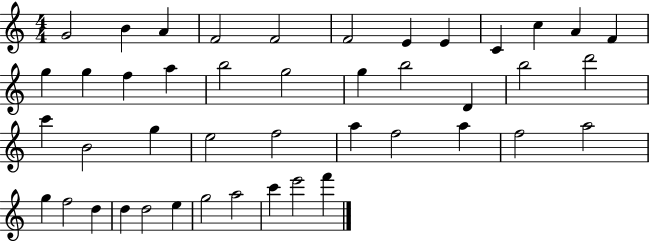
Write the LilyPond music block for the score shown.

{
  \clef treble
  \numericTimeSignature
  \time 4/4
  \key c \major
  g'2 b'4 a'4 | f'2 f'2 | f'2 e'4 e'4 | c'4 c''4 a'4 f'4 | \break g''4 g''4 f''4 a''4 | b''2 g''2 | g''4 b''2 d'4 | b''2 d'''2 | \break c'''4 b'2 g''4 | e''2 f''2 | a''4 f''2 a''4 | f''2 a''2 | \break g''4 f''2 d''4 | d''4 d''2 e''4 | g''2 a''2 | c'''4 e'''2 f'''4 | \break \bar "|."
}